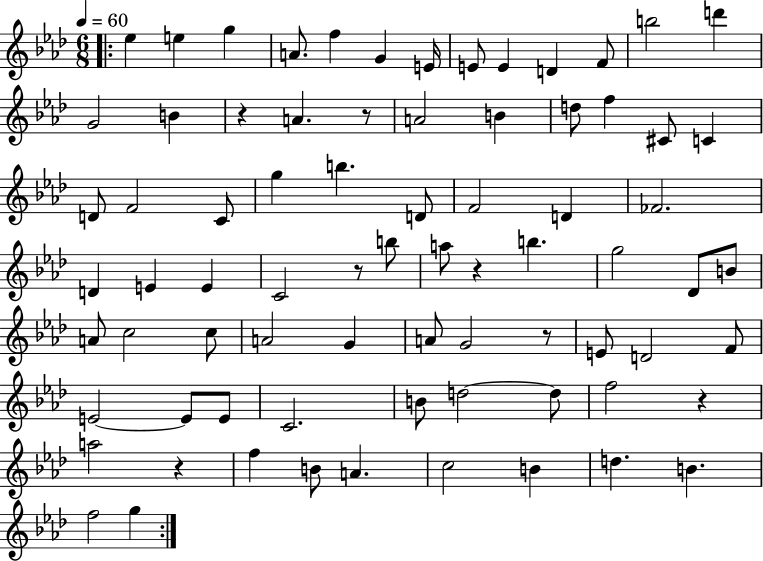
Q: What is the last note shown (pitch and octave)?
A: G5